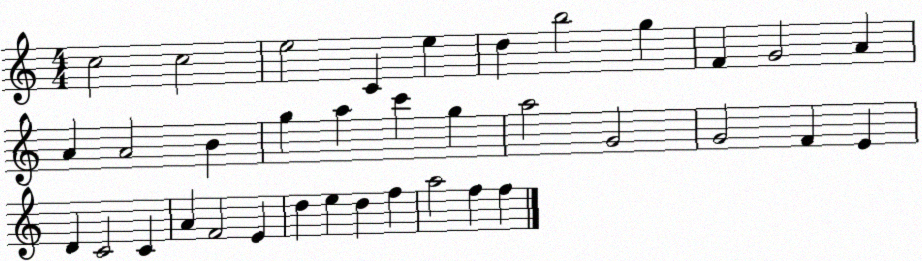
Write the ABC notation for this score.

X:1
T:
M:4/4
L:1/8
K:C
c4 c4 | e4 C2 e2 | d2 b4 g2 | F2 G4 A2 |
A2 A4 B2 | g2 a2 c'2 g2 | a4 G4 | G4 F2 E2 |
D2 C4 C2 | A2 F4 E2 | d2 e2 d2 f2 | a4 f2 f2 |]